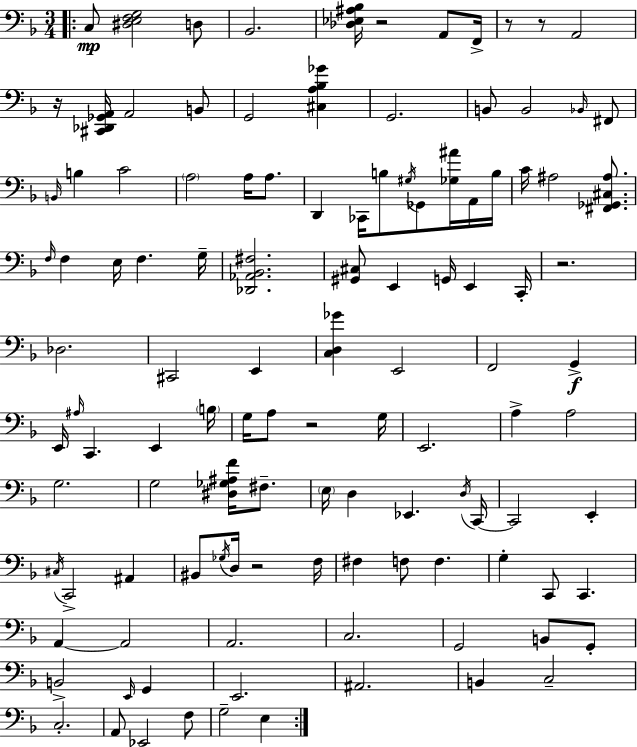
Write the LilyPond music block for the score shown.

{
  \clef bass
  \numericTimeSignature
  \time 3/4
  \key d \minor
  \repeat volta 2 { \bar ".|:" c8\mp <dis e f g>2 d8 | bes,2. | <des ees ais bes>16 r2 a,8 f,16-> | r8 r8 a,2 | \break r16 <cis, des, ges, a,>16 a,2 b,8 | g,2 <cis a bes ges'>4 | g,2. | b,8 b,2 \grace { bes,16 } fis,8 | \break \grace { b,16 } b4 c'2 | \parenthesize a2 a16 a8. | d,4 ces,16 b8 \acciaccatura { gis16 } ges,8 <ges ais'>16 a,16 b16 | c'16 ais2 <fis, ges, cis ais>8. | \break \grace { f16 } f4 e16 f4. g16-- | <des, aes, bes, fis>2. | <gis, cis>8 e,4 g,16 e,4 c,16-. | r2. | \break des2. | cis,2 e,4 | <c d ges'>4 e,2 | f,2 g,4->\f | \break e,16 \grace { ais16 } c,4. e,4 \parenthesize b16 | g16 a8 r2 g16 | e,2. | a4-> a2 | \break g2. | g2 <dis ges ais f'>16 fis8.-- | \parenthesize e16 d4 ees,4. \acciaccatura { d16 } c,16~ | c,2 e,4-. | \break \acciaccatura { cis16 } c,2-> ais,4 | bis,8 \acciaccatura { ges16 } d16 r2 f16 | fis4 f8 f4. | g4-. c,8 c,4. | \break a,4~ a,2 | a,2. | c2. | g,2 b,8 g,8-. | \break b,2-> \grace { e,16 } g,4 | e,2. | ais,2. | b,4 c2-- | \break c2.-. | a,8 ees,2 f8 | g2-- e4 | }
}